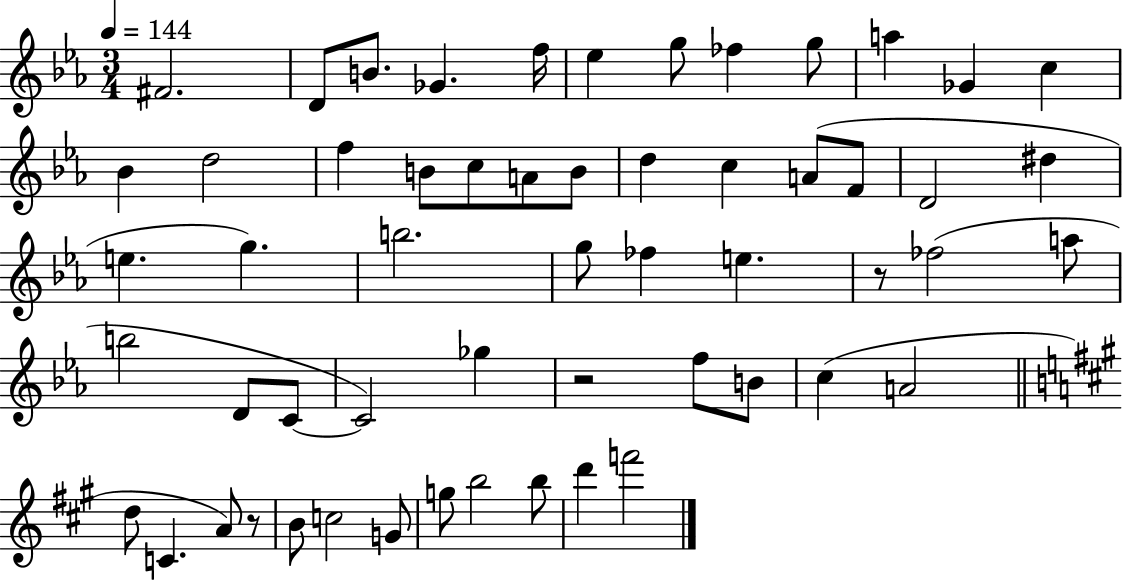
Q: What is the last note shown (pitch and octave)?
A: F6